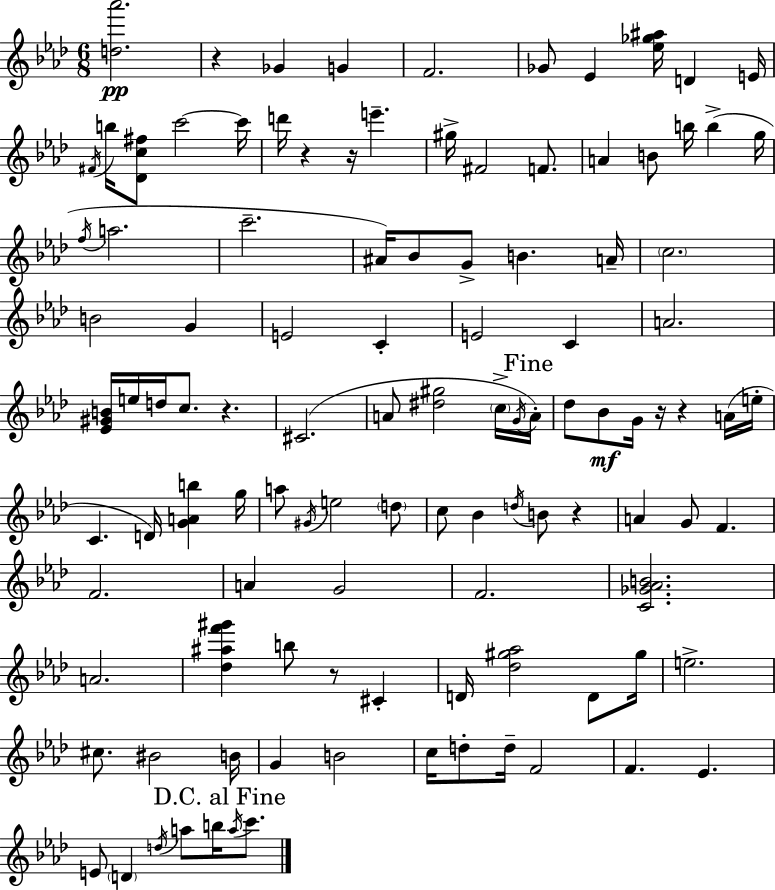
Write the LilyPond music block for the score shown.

{
  \clef treble
  \numericTimeSignature
  \time 6/8
  \key aes \major
  <d'' aes'''>2.\pp | r4 ges'4 g'4 | f'2. | ges'8 ees'4 <ees'' ges'' ais''>16 d'4 e'16 | \break \acciaccatura { fis'16 } b''16 <des' c'' fis''>8 c'''2~ c'''16 | d'''16 r4 r16 e'''4.-- | gis''16-> fis'2 f'8. | a'4 b'8 b''16 b''4->( g''16 | \break \acciaccatura { f''16 } a''2. | c'''2.-- | ais'16) bes'8 g'8-> b'4. a'16-- | \parenthesize c''2. | \break b'2 g'4 | e'2 c'4-. | e'2 c'4 | a'2. | \break <ees' gis' b'>16 e''16 d''16 c''8. r4. | cis'2.( | a'8 <dis'' gis''>2 \parenthesize c''16-> \acciaccatura { g'16 }) a'16-. | \once \override Score.RehearsalMark.break-visibility = #begin-of-line-invisible \once \override Score.RehearsalMark.self-alignment-X = #RIGHT \mark "Fine" des''8 bes'8\mf g'16 r16 r4 a'16( e''16-. | \break c'4. d'16) <g' a' b''>4 g''16 | a''8 \acciaccatura { gis'16 } e''2 \parenthesize d''8 | c''8 bes'4 \acciaccatura { d''16 } b'8 r4 | a'4 g'8 f'4. | \break f'2. | a'4 g'2 | f'2. | <c' ges' aes' b'>2. | \break a'2. | <des'' ais'' f''' gis'''>4 b''8 r8 cis'4-. | d'16 <des'' gis'' aes''>2 d'8 gis''16 | e''2.-> | \break cis''8. bis'2 b'16 | g'4 b'2 | c''16 d''8-. d''16-- f'2 | f'4. ees'4. | \break e'8 \parenthesize d'4 \acciaccatura { d''16 } a''8 b''16 \acciaccatura { a''16 } c'''8. | \once \override Score.RehearsalMark.break-visibility = #begin-of-line-invisible \once \override Score.RehearsalMark.self-alignment-X = #RIGHT \mark "D.C. al Fine" \bar "|."
}